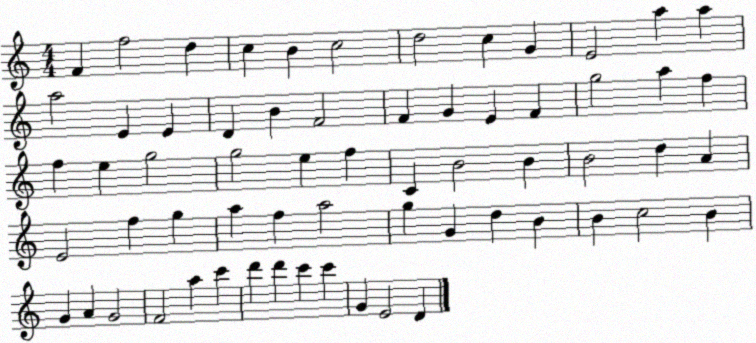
X:1
T:
M:4/4
L:1/8
K:C
F2 f4 d2 | c2 B2 c4 | d4 c2 G2 | E4 a2 a2 |
a4 E2 E2 | D2 B2 F4 | F2 G2 E2 F2 | g4 a2 f2 |
f2 e2 g4 | g4 e2 f2 | C2 B4 B2 | B4 d2 A2 |
E4 f2 g2 | a2 f2 a4 | g2 G2 d2 B2 | B2 c4 B2 |
G2 A2 G4 | F4 a2 c'2 | d'2 d'2 c'2 c'2 | G2 E4 D2 |]